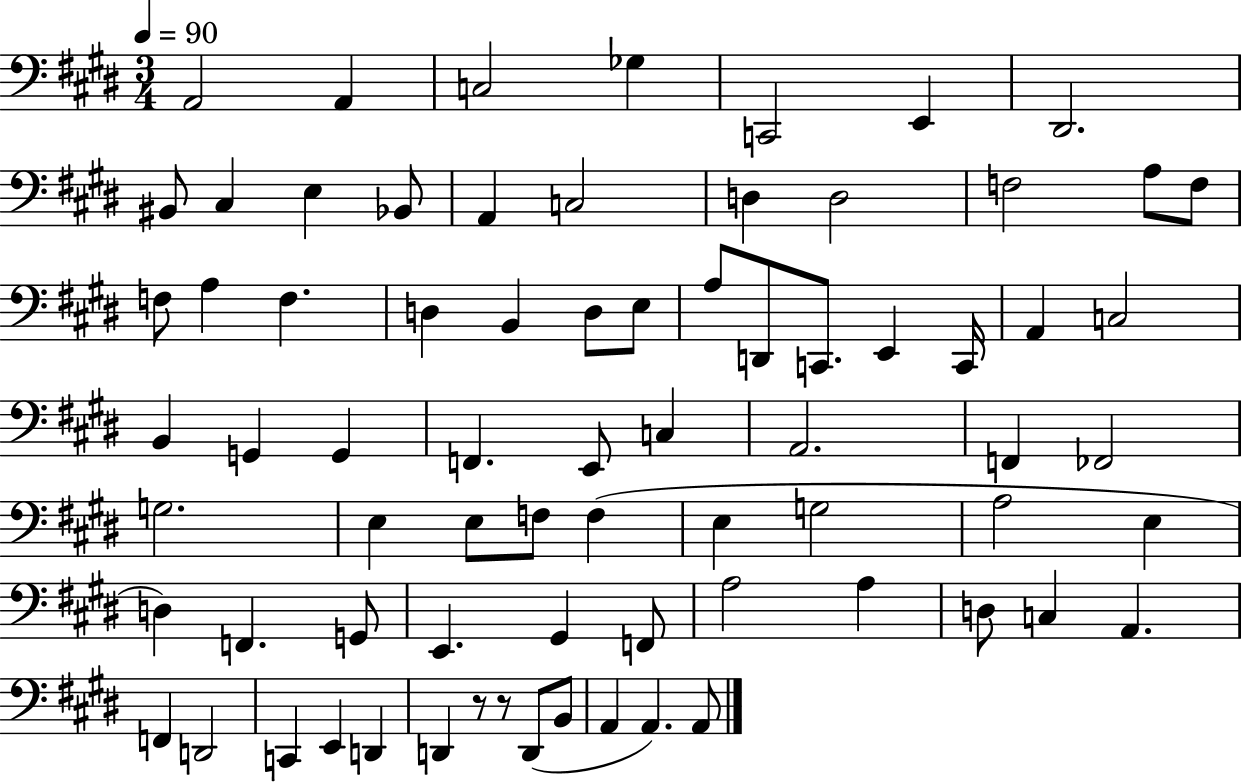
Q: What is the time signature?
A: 3/4